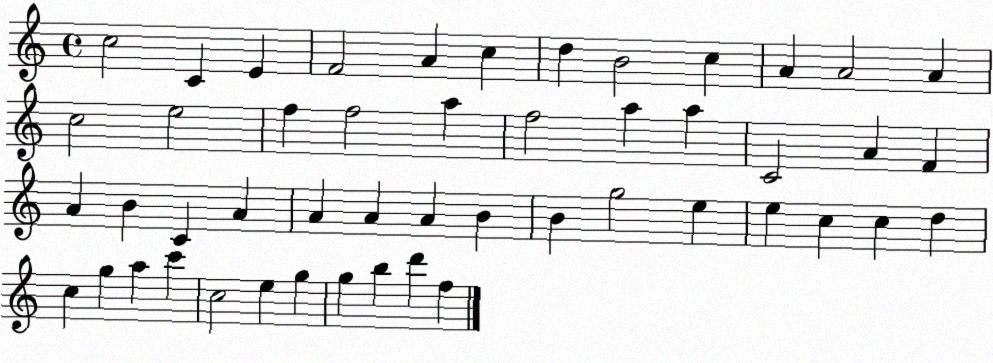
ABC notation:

X:1
T:
M:C
L:1/8
K:C
c4 C2 E2 | F4 A2 c2 | d2 B4 c2 | A2 A4 A2 |
c4 e4 | f2 f4 a2 | f4 a2 a2 | C4 A2 F2 |
A2 B2 C2 A2 | A2 A2 A2 B2 | B2 g4 e2 | e2 c2 c2 d2 |
c2 g2 a2 c'2 | c4 e2 g2 | g2 b2 d'2 f2 |]